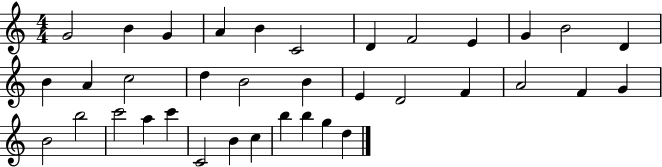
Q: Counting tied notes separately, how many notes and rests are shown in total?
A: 36